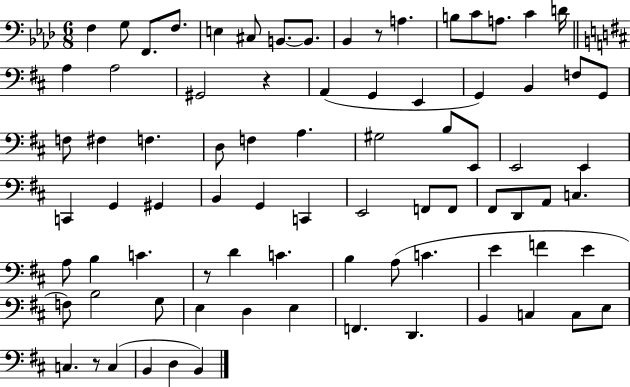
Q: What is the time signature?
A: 6/8